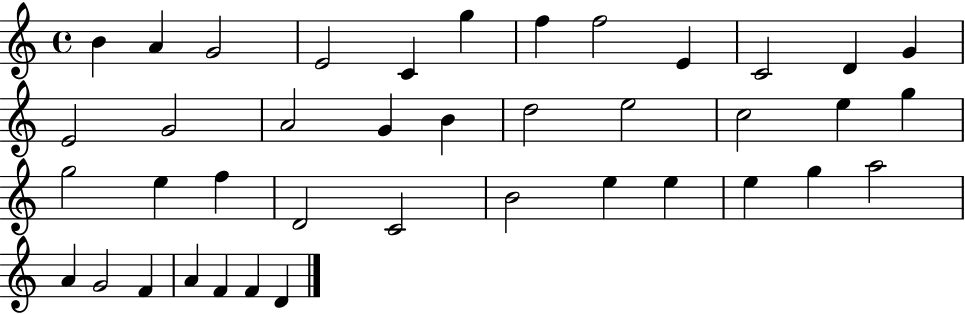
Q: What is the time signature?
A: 4/4